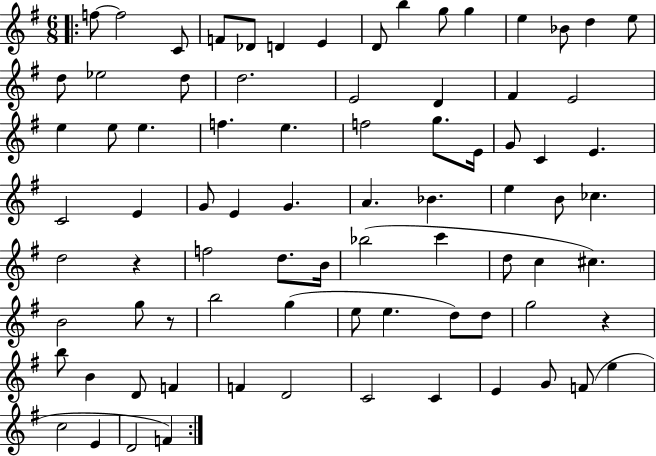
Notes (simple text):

F5/e F5/h C4/e F4/e Db4/e D4/q E4/q D4/e B5/q G5/e G5/q E5/q Bb4/e D5/q E5/e D5/e Eb5/h D5/e D5/h. E4/h D4/q F#4/q E4/h E5/q E5/e E5/q. F5/q. E5/q. F5/h G5/e. E4/s G4/e C4/q E4/q. C4/h E4/q G4/e E4/q G4/q. A4/q. Bb4/q. E5/q B4/e Cb5/q. D5/h R/q F5/h D5/e. B4/s Bb5/h C6/q D5/e C5/q C#5/q. B4/h G5/e R/e B5/h G5/q E5/e E5/q. D5/e D5/e G5/h R/q B5/e B4/q D4/e F4/q F4/q D4/h C4/h C4/q E4/q G4/e F4/e E5/q C5/h E4/q D4/h F4/q